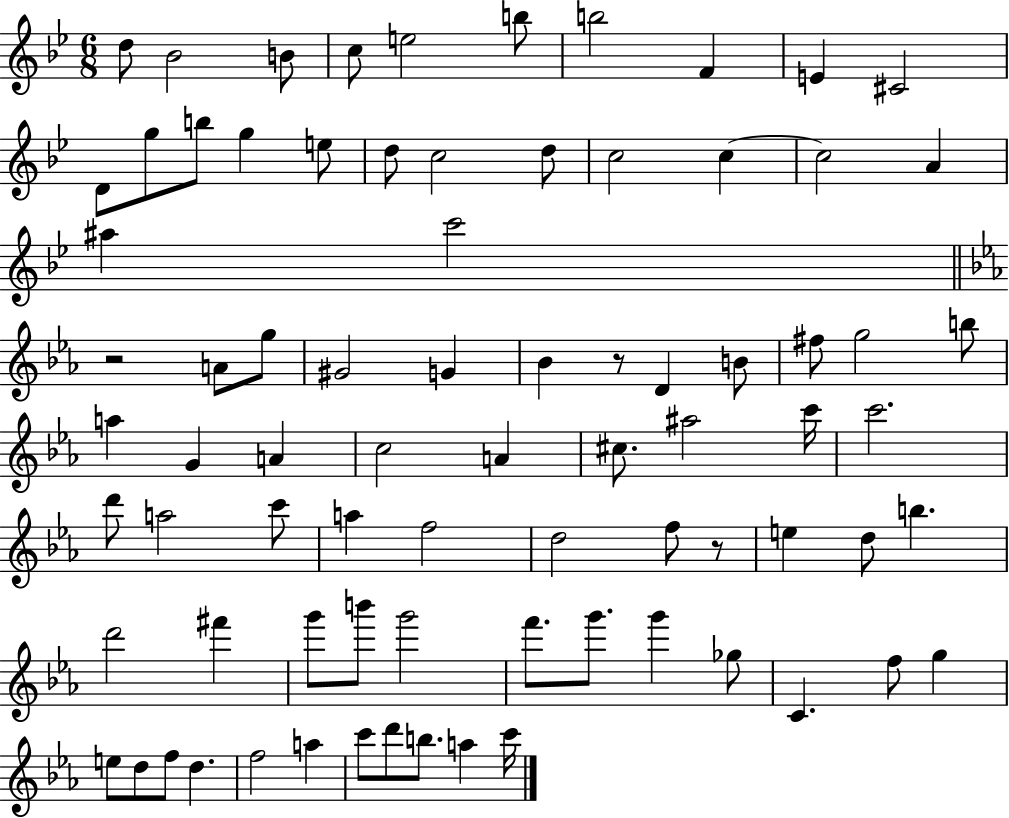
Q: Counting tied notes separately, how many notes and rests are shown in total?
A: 79